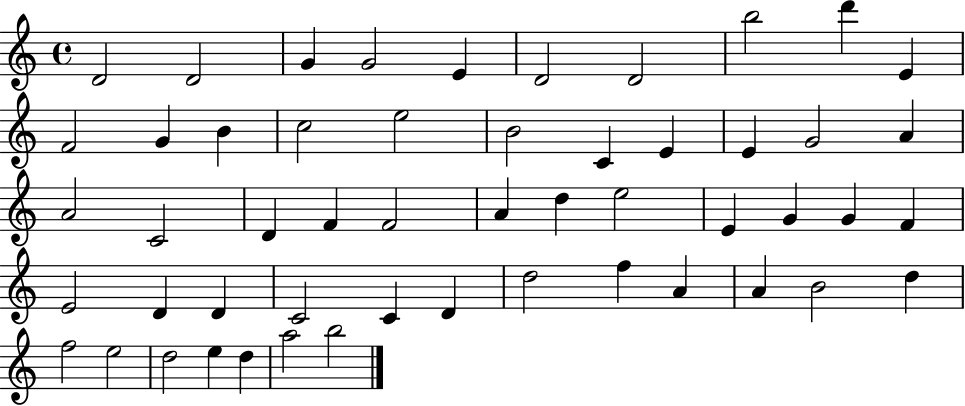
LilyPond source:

{
  \clef treble
  \time 4/4
  \defaultTimeSignature
  \key c \major
  d'2 d'2 | g'4 g'2 e'4 | d'2 d'2 | b''2 d'''4 e'4 | \break f'2 g'4 b'4 | c''2 e''2 | b'2 c'4 e'4 | e'4 g'2 a'4 | \break a'2 c'2 | d'4 f'4 f'2 | a'4 d''4 e''2 | e'4 g'4 g'4 f'4 | \break e'2 d'4 d'4 | c'2 c'4 d'4 | d''2 f''4 a'4 | a'4 b'2 d''4 | \break f''2 e''2 | d''2 e''4 d''4 | a''2 b''2 | \bar "|."
}